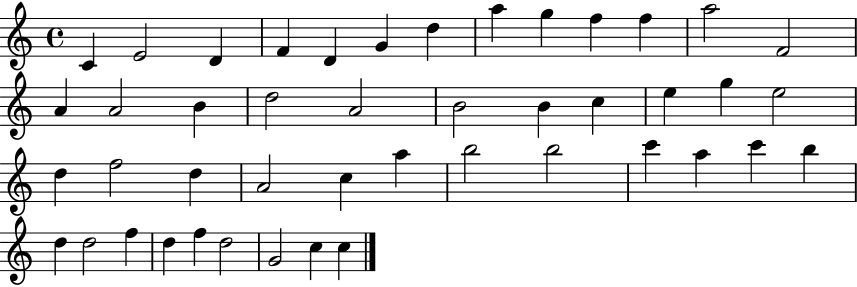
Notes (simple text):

C4/q E4/h D4/q F4/q D4/q G4/q D5/q A5/q G5/q F5/q F5/q A5/h F4/h A4/q A4/h B4/q D5/h A4/h B4/h B4/q C5/q E5/q G5/q E5/h D5/q F5/h D5/q A4/h C5/q A5/q B5/h B5/h C6/q A5/q C6/q B5/q D5/q D5/h F5/q D5/q F5/q D5/h G4/h C5/q C5/q